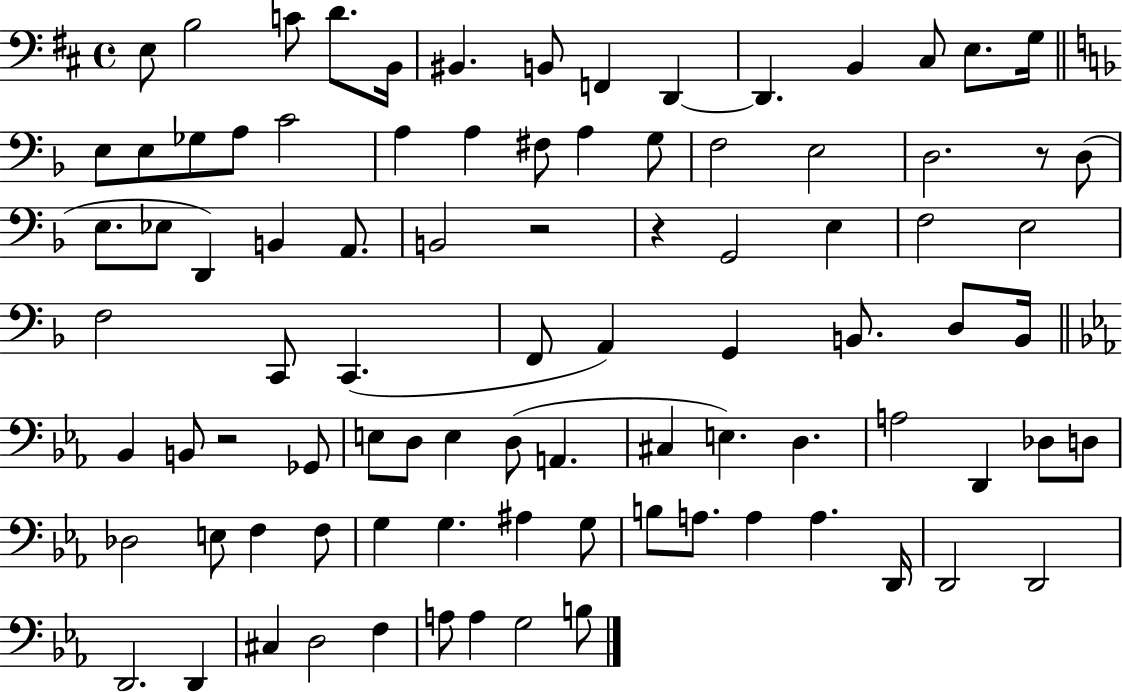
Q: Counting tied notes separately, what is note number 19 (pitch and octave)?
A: C4